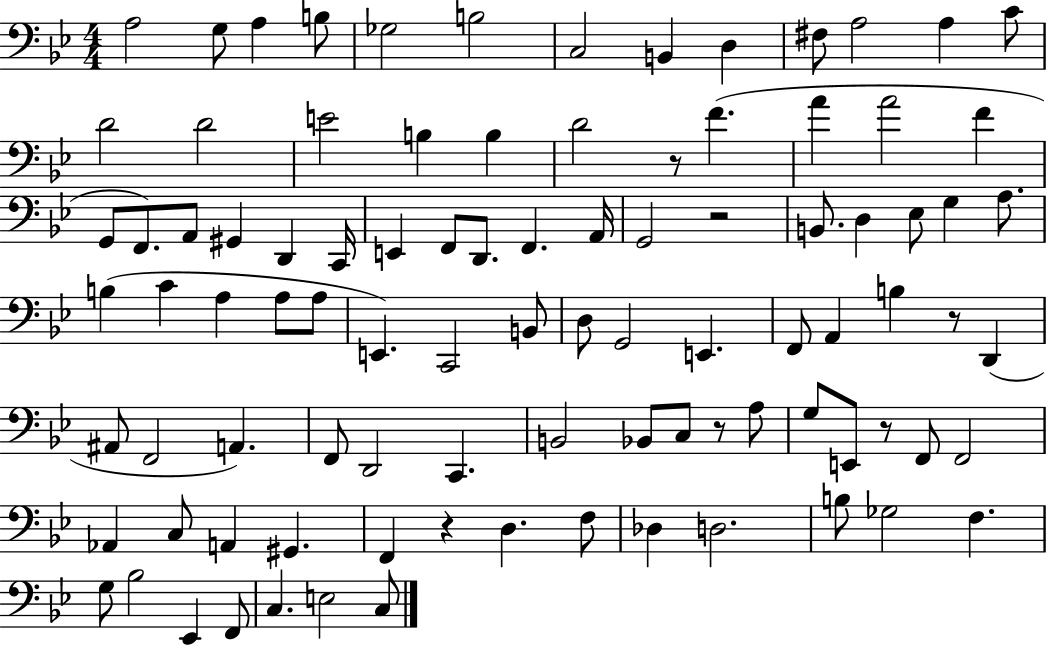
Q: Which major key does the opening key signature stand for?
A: Bb major